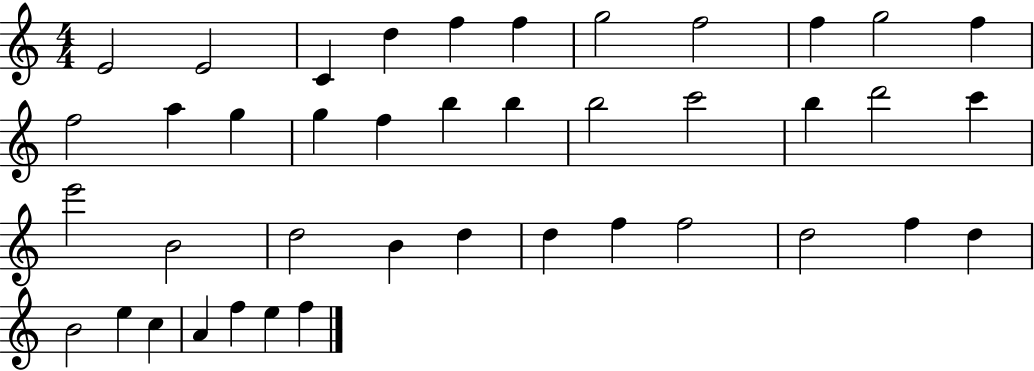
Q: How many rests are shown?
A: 0